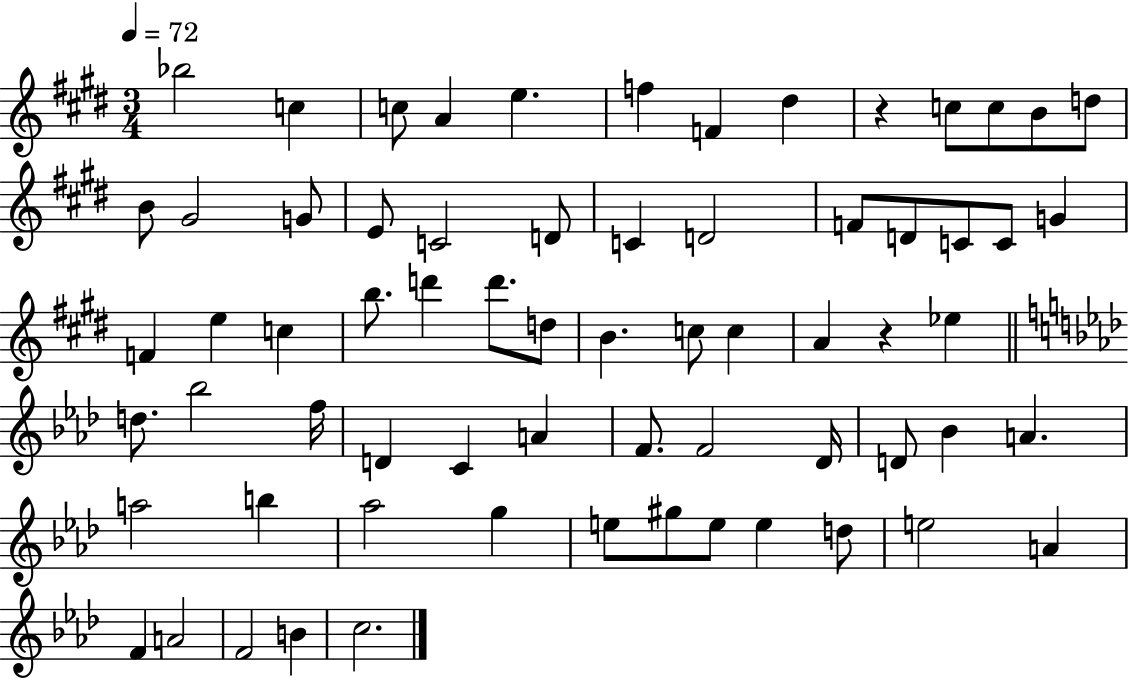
{
  \clef treble
  \numericTimeSignature
  \time 3/4
  \key e \major
  \tempo 4 = 72
  bes''2 c''4 | c''8 a'4 e''4. | f''4 f'4 dis''4 | r4 c''8 c''8 b'8 d''8 | \break b'8 gis'2 g'8 | e'8 c'2 d'8 | c'4 d'2 | f'8 d'8 c'8 c'8 g'4 | \break f'4 e''4 c''4 | b''8. d'''4 d'''8. d''8 | b'4. c''8 c''4 | a'4 r4 ees''4 | \break \bar "||" \break \key f \minor d''8. bes''2 f''16 | d'4 c'4 a'4 | f'8. f'2 des'16 | d'8 bes'4 a'4. | \break a''2 b''4 | aes''2 g''4 | e''8 gis''8 e''8 e''4 d''8 | e''2 a'4 | \break f'4 a'2 | f'2 b'4 | c''2. | \bar "|."
}